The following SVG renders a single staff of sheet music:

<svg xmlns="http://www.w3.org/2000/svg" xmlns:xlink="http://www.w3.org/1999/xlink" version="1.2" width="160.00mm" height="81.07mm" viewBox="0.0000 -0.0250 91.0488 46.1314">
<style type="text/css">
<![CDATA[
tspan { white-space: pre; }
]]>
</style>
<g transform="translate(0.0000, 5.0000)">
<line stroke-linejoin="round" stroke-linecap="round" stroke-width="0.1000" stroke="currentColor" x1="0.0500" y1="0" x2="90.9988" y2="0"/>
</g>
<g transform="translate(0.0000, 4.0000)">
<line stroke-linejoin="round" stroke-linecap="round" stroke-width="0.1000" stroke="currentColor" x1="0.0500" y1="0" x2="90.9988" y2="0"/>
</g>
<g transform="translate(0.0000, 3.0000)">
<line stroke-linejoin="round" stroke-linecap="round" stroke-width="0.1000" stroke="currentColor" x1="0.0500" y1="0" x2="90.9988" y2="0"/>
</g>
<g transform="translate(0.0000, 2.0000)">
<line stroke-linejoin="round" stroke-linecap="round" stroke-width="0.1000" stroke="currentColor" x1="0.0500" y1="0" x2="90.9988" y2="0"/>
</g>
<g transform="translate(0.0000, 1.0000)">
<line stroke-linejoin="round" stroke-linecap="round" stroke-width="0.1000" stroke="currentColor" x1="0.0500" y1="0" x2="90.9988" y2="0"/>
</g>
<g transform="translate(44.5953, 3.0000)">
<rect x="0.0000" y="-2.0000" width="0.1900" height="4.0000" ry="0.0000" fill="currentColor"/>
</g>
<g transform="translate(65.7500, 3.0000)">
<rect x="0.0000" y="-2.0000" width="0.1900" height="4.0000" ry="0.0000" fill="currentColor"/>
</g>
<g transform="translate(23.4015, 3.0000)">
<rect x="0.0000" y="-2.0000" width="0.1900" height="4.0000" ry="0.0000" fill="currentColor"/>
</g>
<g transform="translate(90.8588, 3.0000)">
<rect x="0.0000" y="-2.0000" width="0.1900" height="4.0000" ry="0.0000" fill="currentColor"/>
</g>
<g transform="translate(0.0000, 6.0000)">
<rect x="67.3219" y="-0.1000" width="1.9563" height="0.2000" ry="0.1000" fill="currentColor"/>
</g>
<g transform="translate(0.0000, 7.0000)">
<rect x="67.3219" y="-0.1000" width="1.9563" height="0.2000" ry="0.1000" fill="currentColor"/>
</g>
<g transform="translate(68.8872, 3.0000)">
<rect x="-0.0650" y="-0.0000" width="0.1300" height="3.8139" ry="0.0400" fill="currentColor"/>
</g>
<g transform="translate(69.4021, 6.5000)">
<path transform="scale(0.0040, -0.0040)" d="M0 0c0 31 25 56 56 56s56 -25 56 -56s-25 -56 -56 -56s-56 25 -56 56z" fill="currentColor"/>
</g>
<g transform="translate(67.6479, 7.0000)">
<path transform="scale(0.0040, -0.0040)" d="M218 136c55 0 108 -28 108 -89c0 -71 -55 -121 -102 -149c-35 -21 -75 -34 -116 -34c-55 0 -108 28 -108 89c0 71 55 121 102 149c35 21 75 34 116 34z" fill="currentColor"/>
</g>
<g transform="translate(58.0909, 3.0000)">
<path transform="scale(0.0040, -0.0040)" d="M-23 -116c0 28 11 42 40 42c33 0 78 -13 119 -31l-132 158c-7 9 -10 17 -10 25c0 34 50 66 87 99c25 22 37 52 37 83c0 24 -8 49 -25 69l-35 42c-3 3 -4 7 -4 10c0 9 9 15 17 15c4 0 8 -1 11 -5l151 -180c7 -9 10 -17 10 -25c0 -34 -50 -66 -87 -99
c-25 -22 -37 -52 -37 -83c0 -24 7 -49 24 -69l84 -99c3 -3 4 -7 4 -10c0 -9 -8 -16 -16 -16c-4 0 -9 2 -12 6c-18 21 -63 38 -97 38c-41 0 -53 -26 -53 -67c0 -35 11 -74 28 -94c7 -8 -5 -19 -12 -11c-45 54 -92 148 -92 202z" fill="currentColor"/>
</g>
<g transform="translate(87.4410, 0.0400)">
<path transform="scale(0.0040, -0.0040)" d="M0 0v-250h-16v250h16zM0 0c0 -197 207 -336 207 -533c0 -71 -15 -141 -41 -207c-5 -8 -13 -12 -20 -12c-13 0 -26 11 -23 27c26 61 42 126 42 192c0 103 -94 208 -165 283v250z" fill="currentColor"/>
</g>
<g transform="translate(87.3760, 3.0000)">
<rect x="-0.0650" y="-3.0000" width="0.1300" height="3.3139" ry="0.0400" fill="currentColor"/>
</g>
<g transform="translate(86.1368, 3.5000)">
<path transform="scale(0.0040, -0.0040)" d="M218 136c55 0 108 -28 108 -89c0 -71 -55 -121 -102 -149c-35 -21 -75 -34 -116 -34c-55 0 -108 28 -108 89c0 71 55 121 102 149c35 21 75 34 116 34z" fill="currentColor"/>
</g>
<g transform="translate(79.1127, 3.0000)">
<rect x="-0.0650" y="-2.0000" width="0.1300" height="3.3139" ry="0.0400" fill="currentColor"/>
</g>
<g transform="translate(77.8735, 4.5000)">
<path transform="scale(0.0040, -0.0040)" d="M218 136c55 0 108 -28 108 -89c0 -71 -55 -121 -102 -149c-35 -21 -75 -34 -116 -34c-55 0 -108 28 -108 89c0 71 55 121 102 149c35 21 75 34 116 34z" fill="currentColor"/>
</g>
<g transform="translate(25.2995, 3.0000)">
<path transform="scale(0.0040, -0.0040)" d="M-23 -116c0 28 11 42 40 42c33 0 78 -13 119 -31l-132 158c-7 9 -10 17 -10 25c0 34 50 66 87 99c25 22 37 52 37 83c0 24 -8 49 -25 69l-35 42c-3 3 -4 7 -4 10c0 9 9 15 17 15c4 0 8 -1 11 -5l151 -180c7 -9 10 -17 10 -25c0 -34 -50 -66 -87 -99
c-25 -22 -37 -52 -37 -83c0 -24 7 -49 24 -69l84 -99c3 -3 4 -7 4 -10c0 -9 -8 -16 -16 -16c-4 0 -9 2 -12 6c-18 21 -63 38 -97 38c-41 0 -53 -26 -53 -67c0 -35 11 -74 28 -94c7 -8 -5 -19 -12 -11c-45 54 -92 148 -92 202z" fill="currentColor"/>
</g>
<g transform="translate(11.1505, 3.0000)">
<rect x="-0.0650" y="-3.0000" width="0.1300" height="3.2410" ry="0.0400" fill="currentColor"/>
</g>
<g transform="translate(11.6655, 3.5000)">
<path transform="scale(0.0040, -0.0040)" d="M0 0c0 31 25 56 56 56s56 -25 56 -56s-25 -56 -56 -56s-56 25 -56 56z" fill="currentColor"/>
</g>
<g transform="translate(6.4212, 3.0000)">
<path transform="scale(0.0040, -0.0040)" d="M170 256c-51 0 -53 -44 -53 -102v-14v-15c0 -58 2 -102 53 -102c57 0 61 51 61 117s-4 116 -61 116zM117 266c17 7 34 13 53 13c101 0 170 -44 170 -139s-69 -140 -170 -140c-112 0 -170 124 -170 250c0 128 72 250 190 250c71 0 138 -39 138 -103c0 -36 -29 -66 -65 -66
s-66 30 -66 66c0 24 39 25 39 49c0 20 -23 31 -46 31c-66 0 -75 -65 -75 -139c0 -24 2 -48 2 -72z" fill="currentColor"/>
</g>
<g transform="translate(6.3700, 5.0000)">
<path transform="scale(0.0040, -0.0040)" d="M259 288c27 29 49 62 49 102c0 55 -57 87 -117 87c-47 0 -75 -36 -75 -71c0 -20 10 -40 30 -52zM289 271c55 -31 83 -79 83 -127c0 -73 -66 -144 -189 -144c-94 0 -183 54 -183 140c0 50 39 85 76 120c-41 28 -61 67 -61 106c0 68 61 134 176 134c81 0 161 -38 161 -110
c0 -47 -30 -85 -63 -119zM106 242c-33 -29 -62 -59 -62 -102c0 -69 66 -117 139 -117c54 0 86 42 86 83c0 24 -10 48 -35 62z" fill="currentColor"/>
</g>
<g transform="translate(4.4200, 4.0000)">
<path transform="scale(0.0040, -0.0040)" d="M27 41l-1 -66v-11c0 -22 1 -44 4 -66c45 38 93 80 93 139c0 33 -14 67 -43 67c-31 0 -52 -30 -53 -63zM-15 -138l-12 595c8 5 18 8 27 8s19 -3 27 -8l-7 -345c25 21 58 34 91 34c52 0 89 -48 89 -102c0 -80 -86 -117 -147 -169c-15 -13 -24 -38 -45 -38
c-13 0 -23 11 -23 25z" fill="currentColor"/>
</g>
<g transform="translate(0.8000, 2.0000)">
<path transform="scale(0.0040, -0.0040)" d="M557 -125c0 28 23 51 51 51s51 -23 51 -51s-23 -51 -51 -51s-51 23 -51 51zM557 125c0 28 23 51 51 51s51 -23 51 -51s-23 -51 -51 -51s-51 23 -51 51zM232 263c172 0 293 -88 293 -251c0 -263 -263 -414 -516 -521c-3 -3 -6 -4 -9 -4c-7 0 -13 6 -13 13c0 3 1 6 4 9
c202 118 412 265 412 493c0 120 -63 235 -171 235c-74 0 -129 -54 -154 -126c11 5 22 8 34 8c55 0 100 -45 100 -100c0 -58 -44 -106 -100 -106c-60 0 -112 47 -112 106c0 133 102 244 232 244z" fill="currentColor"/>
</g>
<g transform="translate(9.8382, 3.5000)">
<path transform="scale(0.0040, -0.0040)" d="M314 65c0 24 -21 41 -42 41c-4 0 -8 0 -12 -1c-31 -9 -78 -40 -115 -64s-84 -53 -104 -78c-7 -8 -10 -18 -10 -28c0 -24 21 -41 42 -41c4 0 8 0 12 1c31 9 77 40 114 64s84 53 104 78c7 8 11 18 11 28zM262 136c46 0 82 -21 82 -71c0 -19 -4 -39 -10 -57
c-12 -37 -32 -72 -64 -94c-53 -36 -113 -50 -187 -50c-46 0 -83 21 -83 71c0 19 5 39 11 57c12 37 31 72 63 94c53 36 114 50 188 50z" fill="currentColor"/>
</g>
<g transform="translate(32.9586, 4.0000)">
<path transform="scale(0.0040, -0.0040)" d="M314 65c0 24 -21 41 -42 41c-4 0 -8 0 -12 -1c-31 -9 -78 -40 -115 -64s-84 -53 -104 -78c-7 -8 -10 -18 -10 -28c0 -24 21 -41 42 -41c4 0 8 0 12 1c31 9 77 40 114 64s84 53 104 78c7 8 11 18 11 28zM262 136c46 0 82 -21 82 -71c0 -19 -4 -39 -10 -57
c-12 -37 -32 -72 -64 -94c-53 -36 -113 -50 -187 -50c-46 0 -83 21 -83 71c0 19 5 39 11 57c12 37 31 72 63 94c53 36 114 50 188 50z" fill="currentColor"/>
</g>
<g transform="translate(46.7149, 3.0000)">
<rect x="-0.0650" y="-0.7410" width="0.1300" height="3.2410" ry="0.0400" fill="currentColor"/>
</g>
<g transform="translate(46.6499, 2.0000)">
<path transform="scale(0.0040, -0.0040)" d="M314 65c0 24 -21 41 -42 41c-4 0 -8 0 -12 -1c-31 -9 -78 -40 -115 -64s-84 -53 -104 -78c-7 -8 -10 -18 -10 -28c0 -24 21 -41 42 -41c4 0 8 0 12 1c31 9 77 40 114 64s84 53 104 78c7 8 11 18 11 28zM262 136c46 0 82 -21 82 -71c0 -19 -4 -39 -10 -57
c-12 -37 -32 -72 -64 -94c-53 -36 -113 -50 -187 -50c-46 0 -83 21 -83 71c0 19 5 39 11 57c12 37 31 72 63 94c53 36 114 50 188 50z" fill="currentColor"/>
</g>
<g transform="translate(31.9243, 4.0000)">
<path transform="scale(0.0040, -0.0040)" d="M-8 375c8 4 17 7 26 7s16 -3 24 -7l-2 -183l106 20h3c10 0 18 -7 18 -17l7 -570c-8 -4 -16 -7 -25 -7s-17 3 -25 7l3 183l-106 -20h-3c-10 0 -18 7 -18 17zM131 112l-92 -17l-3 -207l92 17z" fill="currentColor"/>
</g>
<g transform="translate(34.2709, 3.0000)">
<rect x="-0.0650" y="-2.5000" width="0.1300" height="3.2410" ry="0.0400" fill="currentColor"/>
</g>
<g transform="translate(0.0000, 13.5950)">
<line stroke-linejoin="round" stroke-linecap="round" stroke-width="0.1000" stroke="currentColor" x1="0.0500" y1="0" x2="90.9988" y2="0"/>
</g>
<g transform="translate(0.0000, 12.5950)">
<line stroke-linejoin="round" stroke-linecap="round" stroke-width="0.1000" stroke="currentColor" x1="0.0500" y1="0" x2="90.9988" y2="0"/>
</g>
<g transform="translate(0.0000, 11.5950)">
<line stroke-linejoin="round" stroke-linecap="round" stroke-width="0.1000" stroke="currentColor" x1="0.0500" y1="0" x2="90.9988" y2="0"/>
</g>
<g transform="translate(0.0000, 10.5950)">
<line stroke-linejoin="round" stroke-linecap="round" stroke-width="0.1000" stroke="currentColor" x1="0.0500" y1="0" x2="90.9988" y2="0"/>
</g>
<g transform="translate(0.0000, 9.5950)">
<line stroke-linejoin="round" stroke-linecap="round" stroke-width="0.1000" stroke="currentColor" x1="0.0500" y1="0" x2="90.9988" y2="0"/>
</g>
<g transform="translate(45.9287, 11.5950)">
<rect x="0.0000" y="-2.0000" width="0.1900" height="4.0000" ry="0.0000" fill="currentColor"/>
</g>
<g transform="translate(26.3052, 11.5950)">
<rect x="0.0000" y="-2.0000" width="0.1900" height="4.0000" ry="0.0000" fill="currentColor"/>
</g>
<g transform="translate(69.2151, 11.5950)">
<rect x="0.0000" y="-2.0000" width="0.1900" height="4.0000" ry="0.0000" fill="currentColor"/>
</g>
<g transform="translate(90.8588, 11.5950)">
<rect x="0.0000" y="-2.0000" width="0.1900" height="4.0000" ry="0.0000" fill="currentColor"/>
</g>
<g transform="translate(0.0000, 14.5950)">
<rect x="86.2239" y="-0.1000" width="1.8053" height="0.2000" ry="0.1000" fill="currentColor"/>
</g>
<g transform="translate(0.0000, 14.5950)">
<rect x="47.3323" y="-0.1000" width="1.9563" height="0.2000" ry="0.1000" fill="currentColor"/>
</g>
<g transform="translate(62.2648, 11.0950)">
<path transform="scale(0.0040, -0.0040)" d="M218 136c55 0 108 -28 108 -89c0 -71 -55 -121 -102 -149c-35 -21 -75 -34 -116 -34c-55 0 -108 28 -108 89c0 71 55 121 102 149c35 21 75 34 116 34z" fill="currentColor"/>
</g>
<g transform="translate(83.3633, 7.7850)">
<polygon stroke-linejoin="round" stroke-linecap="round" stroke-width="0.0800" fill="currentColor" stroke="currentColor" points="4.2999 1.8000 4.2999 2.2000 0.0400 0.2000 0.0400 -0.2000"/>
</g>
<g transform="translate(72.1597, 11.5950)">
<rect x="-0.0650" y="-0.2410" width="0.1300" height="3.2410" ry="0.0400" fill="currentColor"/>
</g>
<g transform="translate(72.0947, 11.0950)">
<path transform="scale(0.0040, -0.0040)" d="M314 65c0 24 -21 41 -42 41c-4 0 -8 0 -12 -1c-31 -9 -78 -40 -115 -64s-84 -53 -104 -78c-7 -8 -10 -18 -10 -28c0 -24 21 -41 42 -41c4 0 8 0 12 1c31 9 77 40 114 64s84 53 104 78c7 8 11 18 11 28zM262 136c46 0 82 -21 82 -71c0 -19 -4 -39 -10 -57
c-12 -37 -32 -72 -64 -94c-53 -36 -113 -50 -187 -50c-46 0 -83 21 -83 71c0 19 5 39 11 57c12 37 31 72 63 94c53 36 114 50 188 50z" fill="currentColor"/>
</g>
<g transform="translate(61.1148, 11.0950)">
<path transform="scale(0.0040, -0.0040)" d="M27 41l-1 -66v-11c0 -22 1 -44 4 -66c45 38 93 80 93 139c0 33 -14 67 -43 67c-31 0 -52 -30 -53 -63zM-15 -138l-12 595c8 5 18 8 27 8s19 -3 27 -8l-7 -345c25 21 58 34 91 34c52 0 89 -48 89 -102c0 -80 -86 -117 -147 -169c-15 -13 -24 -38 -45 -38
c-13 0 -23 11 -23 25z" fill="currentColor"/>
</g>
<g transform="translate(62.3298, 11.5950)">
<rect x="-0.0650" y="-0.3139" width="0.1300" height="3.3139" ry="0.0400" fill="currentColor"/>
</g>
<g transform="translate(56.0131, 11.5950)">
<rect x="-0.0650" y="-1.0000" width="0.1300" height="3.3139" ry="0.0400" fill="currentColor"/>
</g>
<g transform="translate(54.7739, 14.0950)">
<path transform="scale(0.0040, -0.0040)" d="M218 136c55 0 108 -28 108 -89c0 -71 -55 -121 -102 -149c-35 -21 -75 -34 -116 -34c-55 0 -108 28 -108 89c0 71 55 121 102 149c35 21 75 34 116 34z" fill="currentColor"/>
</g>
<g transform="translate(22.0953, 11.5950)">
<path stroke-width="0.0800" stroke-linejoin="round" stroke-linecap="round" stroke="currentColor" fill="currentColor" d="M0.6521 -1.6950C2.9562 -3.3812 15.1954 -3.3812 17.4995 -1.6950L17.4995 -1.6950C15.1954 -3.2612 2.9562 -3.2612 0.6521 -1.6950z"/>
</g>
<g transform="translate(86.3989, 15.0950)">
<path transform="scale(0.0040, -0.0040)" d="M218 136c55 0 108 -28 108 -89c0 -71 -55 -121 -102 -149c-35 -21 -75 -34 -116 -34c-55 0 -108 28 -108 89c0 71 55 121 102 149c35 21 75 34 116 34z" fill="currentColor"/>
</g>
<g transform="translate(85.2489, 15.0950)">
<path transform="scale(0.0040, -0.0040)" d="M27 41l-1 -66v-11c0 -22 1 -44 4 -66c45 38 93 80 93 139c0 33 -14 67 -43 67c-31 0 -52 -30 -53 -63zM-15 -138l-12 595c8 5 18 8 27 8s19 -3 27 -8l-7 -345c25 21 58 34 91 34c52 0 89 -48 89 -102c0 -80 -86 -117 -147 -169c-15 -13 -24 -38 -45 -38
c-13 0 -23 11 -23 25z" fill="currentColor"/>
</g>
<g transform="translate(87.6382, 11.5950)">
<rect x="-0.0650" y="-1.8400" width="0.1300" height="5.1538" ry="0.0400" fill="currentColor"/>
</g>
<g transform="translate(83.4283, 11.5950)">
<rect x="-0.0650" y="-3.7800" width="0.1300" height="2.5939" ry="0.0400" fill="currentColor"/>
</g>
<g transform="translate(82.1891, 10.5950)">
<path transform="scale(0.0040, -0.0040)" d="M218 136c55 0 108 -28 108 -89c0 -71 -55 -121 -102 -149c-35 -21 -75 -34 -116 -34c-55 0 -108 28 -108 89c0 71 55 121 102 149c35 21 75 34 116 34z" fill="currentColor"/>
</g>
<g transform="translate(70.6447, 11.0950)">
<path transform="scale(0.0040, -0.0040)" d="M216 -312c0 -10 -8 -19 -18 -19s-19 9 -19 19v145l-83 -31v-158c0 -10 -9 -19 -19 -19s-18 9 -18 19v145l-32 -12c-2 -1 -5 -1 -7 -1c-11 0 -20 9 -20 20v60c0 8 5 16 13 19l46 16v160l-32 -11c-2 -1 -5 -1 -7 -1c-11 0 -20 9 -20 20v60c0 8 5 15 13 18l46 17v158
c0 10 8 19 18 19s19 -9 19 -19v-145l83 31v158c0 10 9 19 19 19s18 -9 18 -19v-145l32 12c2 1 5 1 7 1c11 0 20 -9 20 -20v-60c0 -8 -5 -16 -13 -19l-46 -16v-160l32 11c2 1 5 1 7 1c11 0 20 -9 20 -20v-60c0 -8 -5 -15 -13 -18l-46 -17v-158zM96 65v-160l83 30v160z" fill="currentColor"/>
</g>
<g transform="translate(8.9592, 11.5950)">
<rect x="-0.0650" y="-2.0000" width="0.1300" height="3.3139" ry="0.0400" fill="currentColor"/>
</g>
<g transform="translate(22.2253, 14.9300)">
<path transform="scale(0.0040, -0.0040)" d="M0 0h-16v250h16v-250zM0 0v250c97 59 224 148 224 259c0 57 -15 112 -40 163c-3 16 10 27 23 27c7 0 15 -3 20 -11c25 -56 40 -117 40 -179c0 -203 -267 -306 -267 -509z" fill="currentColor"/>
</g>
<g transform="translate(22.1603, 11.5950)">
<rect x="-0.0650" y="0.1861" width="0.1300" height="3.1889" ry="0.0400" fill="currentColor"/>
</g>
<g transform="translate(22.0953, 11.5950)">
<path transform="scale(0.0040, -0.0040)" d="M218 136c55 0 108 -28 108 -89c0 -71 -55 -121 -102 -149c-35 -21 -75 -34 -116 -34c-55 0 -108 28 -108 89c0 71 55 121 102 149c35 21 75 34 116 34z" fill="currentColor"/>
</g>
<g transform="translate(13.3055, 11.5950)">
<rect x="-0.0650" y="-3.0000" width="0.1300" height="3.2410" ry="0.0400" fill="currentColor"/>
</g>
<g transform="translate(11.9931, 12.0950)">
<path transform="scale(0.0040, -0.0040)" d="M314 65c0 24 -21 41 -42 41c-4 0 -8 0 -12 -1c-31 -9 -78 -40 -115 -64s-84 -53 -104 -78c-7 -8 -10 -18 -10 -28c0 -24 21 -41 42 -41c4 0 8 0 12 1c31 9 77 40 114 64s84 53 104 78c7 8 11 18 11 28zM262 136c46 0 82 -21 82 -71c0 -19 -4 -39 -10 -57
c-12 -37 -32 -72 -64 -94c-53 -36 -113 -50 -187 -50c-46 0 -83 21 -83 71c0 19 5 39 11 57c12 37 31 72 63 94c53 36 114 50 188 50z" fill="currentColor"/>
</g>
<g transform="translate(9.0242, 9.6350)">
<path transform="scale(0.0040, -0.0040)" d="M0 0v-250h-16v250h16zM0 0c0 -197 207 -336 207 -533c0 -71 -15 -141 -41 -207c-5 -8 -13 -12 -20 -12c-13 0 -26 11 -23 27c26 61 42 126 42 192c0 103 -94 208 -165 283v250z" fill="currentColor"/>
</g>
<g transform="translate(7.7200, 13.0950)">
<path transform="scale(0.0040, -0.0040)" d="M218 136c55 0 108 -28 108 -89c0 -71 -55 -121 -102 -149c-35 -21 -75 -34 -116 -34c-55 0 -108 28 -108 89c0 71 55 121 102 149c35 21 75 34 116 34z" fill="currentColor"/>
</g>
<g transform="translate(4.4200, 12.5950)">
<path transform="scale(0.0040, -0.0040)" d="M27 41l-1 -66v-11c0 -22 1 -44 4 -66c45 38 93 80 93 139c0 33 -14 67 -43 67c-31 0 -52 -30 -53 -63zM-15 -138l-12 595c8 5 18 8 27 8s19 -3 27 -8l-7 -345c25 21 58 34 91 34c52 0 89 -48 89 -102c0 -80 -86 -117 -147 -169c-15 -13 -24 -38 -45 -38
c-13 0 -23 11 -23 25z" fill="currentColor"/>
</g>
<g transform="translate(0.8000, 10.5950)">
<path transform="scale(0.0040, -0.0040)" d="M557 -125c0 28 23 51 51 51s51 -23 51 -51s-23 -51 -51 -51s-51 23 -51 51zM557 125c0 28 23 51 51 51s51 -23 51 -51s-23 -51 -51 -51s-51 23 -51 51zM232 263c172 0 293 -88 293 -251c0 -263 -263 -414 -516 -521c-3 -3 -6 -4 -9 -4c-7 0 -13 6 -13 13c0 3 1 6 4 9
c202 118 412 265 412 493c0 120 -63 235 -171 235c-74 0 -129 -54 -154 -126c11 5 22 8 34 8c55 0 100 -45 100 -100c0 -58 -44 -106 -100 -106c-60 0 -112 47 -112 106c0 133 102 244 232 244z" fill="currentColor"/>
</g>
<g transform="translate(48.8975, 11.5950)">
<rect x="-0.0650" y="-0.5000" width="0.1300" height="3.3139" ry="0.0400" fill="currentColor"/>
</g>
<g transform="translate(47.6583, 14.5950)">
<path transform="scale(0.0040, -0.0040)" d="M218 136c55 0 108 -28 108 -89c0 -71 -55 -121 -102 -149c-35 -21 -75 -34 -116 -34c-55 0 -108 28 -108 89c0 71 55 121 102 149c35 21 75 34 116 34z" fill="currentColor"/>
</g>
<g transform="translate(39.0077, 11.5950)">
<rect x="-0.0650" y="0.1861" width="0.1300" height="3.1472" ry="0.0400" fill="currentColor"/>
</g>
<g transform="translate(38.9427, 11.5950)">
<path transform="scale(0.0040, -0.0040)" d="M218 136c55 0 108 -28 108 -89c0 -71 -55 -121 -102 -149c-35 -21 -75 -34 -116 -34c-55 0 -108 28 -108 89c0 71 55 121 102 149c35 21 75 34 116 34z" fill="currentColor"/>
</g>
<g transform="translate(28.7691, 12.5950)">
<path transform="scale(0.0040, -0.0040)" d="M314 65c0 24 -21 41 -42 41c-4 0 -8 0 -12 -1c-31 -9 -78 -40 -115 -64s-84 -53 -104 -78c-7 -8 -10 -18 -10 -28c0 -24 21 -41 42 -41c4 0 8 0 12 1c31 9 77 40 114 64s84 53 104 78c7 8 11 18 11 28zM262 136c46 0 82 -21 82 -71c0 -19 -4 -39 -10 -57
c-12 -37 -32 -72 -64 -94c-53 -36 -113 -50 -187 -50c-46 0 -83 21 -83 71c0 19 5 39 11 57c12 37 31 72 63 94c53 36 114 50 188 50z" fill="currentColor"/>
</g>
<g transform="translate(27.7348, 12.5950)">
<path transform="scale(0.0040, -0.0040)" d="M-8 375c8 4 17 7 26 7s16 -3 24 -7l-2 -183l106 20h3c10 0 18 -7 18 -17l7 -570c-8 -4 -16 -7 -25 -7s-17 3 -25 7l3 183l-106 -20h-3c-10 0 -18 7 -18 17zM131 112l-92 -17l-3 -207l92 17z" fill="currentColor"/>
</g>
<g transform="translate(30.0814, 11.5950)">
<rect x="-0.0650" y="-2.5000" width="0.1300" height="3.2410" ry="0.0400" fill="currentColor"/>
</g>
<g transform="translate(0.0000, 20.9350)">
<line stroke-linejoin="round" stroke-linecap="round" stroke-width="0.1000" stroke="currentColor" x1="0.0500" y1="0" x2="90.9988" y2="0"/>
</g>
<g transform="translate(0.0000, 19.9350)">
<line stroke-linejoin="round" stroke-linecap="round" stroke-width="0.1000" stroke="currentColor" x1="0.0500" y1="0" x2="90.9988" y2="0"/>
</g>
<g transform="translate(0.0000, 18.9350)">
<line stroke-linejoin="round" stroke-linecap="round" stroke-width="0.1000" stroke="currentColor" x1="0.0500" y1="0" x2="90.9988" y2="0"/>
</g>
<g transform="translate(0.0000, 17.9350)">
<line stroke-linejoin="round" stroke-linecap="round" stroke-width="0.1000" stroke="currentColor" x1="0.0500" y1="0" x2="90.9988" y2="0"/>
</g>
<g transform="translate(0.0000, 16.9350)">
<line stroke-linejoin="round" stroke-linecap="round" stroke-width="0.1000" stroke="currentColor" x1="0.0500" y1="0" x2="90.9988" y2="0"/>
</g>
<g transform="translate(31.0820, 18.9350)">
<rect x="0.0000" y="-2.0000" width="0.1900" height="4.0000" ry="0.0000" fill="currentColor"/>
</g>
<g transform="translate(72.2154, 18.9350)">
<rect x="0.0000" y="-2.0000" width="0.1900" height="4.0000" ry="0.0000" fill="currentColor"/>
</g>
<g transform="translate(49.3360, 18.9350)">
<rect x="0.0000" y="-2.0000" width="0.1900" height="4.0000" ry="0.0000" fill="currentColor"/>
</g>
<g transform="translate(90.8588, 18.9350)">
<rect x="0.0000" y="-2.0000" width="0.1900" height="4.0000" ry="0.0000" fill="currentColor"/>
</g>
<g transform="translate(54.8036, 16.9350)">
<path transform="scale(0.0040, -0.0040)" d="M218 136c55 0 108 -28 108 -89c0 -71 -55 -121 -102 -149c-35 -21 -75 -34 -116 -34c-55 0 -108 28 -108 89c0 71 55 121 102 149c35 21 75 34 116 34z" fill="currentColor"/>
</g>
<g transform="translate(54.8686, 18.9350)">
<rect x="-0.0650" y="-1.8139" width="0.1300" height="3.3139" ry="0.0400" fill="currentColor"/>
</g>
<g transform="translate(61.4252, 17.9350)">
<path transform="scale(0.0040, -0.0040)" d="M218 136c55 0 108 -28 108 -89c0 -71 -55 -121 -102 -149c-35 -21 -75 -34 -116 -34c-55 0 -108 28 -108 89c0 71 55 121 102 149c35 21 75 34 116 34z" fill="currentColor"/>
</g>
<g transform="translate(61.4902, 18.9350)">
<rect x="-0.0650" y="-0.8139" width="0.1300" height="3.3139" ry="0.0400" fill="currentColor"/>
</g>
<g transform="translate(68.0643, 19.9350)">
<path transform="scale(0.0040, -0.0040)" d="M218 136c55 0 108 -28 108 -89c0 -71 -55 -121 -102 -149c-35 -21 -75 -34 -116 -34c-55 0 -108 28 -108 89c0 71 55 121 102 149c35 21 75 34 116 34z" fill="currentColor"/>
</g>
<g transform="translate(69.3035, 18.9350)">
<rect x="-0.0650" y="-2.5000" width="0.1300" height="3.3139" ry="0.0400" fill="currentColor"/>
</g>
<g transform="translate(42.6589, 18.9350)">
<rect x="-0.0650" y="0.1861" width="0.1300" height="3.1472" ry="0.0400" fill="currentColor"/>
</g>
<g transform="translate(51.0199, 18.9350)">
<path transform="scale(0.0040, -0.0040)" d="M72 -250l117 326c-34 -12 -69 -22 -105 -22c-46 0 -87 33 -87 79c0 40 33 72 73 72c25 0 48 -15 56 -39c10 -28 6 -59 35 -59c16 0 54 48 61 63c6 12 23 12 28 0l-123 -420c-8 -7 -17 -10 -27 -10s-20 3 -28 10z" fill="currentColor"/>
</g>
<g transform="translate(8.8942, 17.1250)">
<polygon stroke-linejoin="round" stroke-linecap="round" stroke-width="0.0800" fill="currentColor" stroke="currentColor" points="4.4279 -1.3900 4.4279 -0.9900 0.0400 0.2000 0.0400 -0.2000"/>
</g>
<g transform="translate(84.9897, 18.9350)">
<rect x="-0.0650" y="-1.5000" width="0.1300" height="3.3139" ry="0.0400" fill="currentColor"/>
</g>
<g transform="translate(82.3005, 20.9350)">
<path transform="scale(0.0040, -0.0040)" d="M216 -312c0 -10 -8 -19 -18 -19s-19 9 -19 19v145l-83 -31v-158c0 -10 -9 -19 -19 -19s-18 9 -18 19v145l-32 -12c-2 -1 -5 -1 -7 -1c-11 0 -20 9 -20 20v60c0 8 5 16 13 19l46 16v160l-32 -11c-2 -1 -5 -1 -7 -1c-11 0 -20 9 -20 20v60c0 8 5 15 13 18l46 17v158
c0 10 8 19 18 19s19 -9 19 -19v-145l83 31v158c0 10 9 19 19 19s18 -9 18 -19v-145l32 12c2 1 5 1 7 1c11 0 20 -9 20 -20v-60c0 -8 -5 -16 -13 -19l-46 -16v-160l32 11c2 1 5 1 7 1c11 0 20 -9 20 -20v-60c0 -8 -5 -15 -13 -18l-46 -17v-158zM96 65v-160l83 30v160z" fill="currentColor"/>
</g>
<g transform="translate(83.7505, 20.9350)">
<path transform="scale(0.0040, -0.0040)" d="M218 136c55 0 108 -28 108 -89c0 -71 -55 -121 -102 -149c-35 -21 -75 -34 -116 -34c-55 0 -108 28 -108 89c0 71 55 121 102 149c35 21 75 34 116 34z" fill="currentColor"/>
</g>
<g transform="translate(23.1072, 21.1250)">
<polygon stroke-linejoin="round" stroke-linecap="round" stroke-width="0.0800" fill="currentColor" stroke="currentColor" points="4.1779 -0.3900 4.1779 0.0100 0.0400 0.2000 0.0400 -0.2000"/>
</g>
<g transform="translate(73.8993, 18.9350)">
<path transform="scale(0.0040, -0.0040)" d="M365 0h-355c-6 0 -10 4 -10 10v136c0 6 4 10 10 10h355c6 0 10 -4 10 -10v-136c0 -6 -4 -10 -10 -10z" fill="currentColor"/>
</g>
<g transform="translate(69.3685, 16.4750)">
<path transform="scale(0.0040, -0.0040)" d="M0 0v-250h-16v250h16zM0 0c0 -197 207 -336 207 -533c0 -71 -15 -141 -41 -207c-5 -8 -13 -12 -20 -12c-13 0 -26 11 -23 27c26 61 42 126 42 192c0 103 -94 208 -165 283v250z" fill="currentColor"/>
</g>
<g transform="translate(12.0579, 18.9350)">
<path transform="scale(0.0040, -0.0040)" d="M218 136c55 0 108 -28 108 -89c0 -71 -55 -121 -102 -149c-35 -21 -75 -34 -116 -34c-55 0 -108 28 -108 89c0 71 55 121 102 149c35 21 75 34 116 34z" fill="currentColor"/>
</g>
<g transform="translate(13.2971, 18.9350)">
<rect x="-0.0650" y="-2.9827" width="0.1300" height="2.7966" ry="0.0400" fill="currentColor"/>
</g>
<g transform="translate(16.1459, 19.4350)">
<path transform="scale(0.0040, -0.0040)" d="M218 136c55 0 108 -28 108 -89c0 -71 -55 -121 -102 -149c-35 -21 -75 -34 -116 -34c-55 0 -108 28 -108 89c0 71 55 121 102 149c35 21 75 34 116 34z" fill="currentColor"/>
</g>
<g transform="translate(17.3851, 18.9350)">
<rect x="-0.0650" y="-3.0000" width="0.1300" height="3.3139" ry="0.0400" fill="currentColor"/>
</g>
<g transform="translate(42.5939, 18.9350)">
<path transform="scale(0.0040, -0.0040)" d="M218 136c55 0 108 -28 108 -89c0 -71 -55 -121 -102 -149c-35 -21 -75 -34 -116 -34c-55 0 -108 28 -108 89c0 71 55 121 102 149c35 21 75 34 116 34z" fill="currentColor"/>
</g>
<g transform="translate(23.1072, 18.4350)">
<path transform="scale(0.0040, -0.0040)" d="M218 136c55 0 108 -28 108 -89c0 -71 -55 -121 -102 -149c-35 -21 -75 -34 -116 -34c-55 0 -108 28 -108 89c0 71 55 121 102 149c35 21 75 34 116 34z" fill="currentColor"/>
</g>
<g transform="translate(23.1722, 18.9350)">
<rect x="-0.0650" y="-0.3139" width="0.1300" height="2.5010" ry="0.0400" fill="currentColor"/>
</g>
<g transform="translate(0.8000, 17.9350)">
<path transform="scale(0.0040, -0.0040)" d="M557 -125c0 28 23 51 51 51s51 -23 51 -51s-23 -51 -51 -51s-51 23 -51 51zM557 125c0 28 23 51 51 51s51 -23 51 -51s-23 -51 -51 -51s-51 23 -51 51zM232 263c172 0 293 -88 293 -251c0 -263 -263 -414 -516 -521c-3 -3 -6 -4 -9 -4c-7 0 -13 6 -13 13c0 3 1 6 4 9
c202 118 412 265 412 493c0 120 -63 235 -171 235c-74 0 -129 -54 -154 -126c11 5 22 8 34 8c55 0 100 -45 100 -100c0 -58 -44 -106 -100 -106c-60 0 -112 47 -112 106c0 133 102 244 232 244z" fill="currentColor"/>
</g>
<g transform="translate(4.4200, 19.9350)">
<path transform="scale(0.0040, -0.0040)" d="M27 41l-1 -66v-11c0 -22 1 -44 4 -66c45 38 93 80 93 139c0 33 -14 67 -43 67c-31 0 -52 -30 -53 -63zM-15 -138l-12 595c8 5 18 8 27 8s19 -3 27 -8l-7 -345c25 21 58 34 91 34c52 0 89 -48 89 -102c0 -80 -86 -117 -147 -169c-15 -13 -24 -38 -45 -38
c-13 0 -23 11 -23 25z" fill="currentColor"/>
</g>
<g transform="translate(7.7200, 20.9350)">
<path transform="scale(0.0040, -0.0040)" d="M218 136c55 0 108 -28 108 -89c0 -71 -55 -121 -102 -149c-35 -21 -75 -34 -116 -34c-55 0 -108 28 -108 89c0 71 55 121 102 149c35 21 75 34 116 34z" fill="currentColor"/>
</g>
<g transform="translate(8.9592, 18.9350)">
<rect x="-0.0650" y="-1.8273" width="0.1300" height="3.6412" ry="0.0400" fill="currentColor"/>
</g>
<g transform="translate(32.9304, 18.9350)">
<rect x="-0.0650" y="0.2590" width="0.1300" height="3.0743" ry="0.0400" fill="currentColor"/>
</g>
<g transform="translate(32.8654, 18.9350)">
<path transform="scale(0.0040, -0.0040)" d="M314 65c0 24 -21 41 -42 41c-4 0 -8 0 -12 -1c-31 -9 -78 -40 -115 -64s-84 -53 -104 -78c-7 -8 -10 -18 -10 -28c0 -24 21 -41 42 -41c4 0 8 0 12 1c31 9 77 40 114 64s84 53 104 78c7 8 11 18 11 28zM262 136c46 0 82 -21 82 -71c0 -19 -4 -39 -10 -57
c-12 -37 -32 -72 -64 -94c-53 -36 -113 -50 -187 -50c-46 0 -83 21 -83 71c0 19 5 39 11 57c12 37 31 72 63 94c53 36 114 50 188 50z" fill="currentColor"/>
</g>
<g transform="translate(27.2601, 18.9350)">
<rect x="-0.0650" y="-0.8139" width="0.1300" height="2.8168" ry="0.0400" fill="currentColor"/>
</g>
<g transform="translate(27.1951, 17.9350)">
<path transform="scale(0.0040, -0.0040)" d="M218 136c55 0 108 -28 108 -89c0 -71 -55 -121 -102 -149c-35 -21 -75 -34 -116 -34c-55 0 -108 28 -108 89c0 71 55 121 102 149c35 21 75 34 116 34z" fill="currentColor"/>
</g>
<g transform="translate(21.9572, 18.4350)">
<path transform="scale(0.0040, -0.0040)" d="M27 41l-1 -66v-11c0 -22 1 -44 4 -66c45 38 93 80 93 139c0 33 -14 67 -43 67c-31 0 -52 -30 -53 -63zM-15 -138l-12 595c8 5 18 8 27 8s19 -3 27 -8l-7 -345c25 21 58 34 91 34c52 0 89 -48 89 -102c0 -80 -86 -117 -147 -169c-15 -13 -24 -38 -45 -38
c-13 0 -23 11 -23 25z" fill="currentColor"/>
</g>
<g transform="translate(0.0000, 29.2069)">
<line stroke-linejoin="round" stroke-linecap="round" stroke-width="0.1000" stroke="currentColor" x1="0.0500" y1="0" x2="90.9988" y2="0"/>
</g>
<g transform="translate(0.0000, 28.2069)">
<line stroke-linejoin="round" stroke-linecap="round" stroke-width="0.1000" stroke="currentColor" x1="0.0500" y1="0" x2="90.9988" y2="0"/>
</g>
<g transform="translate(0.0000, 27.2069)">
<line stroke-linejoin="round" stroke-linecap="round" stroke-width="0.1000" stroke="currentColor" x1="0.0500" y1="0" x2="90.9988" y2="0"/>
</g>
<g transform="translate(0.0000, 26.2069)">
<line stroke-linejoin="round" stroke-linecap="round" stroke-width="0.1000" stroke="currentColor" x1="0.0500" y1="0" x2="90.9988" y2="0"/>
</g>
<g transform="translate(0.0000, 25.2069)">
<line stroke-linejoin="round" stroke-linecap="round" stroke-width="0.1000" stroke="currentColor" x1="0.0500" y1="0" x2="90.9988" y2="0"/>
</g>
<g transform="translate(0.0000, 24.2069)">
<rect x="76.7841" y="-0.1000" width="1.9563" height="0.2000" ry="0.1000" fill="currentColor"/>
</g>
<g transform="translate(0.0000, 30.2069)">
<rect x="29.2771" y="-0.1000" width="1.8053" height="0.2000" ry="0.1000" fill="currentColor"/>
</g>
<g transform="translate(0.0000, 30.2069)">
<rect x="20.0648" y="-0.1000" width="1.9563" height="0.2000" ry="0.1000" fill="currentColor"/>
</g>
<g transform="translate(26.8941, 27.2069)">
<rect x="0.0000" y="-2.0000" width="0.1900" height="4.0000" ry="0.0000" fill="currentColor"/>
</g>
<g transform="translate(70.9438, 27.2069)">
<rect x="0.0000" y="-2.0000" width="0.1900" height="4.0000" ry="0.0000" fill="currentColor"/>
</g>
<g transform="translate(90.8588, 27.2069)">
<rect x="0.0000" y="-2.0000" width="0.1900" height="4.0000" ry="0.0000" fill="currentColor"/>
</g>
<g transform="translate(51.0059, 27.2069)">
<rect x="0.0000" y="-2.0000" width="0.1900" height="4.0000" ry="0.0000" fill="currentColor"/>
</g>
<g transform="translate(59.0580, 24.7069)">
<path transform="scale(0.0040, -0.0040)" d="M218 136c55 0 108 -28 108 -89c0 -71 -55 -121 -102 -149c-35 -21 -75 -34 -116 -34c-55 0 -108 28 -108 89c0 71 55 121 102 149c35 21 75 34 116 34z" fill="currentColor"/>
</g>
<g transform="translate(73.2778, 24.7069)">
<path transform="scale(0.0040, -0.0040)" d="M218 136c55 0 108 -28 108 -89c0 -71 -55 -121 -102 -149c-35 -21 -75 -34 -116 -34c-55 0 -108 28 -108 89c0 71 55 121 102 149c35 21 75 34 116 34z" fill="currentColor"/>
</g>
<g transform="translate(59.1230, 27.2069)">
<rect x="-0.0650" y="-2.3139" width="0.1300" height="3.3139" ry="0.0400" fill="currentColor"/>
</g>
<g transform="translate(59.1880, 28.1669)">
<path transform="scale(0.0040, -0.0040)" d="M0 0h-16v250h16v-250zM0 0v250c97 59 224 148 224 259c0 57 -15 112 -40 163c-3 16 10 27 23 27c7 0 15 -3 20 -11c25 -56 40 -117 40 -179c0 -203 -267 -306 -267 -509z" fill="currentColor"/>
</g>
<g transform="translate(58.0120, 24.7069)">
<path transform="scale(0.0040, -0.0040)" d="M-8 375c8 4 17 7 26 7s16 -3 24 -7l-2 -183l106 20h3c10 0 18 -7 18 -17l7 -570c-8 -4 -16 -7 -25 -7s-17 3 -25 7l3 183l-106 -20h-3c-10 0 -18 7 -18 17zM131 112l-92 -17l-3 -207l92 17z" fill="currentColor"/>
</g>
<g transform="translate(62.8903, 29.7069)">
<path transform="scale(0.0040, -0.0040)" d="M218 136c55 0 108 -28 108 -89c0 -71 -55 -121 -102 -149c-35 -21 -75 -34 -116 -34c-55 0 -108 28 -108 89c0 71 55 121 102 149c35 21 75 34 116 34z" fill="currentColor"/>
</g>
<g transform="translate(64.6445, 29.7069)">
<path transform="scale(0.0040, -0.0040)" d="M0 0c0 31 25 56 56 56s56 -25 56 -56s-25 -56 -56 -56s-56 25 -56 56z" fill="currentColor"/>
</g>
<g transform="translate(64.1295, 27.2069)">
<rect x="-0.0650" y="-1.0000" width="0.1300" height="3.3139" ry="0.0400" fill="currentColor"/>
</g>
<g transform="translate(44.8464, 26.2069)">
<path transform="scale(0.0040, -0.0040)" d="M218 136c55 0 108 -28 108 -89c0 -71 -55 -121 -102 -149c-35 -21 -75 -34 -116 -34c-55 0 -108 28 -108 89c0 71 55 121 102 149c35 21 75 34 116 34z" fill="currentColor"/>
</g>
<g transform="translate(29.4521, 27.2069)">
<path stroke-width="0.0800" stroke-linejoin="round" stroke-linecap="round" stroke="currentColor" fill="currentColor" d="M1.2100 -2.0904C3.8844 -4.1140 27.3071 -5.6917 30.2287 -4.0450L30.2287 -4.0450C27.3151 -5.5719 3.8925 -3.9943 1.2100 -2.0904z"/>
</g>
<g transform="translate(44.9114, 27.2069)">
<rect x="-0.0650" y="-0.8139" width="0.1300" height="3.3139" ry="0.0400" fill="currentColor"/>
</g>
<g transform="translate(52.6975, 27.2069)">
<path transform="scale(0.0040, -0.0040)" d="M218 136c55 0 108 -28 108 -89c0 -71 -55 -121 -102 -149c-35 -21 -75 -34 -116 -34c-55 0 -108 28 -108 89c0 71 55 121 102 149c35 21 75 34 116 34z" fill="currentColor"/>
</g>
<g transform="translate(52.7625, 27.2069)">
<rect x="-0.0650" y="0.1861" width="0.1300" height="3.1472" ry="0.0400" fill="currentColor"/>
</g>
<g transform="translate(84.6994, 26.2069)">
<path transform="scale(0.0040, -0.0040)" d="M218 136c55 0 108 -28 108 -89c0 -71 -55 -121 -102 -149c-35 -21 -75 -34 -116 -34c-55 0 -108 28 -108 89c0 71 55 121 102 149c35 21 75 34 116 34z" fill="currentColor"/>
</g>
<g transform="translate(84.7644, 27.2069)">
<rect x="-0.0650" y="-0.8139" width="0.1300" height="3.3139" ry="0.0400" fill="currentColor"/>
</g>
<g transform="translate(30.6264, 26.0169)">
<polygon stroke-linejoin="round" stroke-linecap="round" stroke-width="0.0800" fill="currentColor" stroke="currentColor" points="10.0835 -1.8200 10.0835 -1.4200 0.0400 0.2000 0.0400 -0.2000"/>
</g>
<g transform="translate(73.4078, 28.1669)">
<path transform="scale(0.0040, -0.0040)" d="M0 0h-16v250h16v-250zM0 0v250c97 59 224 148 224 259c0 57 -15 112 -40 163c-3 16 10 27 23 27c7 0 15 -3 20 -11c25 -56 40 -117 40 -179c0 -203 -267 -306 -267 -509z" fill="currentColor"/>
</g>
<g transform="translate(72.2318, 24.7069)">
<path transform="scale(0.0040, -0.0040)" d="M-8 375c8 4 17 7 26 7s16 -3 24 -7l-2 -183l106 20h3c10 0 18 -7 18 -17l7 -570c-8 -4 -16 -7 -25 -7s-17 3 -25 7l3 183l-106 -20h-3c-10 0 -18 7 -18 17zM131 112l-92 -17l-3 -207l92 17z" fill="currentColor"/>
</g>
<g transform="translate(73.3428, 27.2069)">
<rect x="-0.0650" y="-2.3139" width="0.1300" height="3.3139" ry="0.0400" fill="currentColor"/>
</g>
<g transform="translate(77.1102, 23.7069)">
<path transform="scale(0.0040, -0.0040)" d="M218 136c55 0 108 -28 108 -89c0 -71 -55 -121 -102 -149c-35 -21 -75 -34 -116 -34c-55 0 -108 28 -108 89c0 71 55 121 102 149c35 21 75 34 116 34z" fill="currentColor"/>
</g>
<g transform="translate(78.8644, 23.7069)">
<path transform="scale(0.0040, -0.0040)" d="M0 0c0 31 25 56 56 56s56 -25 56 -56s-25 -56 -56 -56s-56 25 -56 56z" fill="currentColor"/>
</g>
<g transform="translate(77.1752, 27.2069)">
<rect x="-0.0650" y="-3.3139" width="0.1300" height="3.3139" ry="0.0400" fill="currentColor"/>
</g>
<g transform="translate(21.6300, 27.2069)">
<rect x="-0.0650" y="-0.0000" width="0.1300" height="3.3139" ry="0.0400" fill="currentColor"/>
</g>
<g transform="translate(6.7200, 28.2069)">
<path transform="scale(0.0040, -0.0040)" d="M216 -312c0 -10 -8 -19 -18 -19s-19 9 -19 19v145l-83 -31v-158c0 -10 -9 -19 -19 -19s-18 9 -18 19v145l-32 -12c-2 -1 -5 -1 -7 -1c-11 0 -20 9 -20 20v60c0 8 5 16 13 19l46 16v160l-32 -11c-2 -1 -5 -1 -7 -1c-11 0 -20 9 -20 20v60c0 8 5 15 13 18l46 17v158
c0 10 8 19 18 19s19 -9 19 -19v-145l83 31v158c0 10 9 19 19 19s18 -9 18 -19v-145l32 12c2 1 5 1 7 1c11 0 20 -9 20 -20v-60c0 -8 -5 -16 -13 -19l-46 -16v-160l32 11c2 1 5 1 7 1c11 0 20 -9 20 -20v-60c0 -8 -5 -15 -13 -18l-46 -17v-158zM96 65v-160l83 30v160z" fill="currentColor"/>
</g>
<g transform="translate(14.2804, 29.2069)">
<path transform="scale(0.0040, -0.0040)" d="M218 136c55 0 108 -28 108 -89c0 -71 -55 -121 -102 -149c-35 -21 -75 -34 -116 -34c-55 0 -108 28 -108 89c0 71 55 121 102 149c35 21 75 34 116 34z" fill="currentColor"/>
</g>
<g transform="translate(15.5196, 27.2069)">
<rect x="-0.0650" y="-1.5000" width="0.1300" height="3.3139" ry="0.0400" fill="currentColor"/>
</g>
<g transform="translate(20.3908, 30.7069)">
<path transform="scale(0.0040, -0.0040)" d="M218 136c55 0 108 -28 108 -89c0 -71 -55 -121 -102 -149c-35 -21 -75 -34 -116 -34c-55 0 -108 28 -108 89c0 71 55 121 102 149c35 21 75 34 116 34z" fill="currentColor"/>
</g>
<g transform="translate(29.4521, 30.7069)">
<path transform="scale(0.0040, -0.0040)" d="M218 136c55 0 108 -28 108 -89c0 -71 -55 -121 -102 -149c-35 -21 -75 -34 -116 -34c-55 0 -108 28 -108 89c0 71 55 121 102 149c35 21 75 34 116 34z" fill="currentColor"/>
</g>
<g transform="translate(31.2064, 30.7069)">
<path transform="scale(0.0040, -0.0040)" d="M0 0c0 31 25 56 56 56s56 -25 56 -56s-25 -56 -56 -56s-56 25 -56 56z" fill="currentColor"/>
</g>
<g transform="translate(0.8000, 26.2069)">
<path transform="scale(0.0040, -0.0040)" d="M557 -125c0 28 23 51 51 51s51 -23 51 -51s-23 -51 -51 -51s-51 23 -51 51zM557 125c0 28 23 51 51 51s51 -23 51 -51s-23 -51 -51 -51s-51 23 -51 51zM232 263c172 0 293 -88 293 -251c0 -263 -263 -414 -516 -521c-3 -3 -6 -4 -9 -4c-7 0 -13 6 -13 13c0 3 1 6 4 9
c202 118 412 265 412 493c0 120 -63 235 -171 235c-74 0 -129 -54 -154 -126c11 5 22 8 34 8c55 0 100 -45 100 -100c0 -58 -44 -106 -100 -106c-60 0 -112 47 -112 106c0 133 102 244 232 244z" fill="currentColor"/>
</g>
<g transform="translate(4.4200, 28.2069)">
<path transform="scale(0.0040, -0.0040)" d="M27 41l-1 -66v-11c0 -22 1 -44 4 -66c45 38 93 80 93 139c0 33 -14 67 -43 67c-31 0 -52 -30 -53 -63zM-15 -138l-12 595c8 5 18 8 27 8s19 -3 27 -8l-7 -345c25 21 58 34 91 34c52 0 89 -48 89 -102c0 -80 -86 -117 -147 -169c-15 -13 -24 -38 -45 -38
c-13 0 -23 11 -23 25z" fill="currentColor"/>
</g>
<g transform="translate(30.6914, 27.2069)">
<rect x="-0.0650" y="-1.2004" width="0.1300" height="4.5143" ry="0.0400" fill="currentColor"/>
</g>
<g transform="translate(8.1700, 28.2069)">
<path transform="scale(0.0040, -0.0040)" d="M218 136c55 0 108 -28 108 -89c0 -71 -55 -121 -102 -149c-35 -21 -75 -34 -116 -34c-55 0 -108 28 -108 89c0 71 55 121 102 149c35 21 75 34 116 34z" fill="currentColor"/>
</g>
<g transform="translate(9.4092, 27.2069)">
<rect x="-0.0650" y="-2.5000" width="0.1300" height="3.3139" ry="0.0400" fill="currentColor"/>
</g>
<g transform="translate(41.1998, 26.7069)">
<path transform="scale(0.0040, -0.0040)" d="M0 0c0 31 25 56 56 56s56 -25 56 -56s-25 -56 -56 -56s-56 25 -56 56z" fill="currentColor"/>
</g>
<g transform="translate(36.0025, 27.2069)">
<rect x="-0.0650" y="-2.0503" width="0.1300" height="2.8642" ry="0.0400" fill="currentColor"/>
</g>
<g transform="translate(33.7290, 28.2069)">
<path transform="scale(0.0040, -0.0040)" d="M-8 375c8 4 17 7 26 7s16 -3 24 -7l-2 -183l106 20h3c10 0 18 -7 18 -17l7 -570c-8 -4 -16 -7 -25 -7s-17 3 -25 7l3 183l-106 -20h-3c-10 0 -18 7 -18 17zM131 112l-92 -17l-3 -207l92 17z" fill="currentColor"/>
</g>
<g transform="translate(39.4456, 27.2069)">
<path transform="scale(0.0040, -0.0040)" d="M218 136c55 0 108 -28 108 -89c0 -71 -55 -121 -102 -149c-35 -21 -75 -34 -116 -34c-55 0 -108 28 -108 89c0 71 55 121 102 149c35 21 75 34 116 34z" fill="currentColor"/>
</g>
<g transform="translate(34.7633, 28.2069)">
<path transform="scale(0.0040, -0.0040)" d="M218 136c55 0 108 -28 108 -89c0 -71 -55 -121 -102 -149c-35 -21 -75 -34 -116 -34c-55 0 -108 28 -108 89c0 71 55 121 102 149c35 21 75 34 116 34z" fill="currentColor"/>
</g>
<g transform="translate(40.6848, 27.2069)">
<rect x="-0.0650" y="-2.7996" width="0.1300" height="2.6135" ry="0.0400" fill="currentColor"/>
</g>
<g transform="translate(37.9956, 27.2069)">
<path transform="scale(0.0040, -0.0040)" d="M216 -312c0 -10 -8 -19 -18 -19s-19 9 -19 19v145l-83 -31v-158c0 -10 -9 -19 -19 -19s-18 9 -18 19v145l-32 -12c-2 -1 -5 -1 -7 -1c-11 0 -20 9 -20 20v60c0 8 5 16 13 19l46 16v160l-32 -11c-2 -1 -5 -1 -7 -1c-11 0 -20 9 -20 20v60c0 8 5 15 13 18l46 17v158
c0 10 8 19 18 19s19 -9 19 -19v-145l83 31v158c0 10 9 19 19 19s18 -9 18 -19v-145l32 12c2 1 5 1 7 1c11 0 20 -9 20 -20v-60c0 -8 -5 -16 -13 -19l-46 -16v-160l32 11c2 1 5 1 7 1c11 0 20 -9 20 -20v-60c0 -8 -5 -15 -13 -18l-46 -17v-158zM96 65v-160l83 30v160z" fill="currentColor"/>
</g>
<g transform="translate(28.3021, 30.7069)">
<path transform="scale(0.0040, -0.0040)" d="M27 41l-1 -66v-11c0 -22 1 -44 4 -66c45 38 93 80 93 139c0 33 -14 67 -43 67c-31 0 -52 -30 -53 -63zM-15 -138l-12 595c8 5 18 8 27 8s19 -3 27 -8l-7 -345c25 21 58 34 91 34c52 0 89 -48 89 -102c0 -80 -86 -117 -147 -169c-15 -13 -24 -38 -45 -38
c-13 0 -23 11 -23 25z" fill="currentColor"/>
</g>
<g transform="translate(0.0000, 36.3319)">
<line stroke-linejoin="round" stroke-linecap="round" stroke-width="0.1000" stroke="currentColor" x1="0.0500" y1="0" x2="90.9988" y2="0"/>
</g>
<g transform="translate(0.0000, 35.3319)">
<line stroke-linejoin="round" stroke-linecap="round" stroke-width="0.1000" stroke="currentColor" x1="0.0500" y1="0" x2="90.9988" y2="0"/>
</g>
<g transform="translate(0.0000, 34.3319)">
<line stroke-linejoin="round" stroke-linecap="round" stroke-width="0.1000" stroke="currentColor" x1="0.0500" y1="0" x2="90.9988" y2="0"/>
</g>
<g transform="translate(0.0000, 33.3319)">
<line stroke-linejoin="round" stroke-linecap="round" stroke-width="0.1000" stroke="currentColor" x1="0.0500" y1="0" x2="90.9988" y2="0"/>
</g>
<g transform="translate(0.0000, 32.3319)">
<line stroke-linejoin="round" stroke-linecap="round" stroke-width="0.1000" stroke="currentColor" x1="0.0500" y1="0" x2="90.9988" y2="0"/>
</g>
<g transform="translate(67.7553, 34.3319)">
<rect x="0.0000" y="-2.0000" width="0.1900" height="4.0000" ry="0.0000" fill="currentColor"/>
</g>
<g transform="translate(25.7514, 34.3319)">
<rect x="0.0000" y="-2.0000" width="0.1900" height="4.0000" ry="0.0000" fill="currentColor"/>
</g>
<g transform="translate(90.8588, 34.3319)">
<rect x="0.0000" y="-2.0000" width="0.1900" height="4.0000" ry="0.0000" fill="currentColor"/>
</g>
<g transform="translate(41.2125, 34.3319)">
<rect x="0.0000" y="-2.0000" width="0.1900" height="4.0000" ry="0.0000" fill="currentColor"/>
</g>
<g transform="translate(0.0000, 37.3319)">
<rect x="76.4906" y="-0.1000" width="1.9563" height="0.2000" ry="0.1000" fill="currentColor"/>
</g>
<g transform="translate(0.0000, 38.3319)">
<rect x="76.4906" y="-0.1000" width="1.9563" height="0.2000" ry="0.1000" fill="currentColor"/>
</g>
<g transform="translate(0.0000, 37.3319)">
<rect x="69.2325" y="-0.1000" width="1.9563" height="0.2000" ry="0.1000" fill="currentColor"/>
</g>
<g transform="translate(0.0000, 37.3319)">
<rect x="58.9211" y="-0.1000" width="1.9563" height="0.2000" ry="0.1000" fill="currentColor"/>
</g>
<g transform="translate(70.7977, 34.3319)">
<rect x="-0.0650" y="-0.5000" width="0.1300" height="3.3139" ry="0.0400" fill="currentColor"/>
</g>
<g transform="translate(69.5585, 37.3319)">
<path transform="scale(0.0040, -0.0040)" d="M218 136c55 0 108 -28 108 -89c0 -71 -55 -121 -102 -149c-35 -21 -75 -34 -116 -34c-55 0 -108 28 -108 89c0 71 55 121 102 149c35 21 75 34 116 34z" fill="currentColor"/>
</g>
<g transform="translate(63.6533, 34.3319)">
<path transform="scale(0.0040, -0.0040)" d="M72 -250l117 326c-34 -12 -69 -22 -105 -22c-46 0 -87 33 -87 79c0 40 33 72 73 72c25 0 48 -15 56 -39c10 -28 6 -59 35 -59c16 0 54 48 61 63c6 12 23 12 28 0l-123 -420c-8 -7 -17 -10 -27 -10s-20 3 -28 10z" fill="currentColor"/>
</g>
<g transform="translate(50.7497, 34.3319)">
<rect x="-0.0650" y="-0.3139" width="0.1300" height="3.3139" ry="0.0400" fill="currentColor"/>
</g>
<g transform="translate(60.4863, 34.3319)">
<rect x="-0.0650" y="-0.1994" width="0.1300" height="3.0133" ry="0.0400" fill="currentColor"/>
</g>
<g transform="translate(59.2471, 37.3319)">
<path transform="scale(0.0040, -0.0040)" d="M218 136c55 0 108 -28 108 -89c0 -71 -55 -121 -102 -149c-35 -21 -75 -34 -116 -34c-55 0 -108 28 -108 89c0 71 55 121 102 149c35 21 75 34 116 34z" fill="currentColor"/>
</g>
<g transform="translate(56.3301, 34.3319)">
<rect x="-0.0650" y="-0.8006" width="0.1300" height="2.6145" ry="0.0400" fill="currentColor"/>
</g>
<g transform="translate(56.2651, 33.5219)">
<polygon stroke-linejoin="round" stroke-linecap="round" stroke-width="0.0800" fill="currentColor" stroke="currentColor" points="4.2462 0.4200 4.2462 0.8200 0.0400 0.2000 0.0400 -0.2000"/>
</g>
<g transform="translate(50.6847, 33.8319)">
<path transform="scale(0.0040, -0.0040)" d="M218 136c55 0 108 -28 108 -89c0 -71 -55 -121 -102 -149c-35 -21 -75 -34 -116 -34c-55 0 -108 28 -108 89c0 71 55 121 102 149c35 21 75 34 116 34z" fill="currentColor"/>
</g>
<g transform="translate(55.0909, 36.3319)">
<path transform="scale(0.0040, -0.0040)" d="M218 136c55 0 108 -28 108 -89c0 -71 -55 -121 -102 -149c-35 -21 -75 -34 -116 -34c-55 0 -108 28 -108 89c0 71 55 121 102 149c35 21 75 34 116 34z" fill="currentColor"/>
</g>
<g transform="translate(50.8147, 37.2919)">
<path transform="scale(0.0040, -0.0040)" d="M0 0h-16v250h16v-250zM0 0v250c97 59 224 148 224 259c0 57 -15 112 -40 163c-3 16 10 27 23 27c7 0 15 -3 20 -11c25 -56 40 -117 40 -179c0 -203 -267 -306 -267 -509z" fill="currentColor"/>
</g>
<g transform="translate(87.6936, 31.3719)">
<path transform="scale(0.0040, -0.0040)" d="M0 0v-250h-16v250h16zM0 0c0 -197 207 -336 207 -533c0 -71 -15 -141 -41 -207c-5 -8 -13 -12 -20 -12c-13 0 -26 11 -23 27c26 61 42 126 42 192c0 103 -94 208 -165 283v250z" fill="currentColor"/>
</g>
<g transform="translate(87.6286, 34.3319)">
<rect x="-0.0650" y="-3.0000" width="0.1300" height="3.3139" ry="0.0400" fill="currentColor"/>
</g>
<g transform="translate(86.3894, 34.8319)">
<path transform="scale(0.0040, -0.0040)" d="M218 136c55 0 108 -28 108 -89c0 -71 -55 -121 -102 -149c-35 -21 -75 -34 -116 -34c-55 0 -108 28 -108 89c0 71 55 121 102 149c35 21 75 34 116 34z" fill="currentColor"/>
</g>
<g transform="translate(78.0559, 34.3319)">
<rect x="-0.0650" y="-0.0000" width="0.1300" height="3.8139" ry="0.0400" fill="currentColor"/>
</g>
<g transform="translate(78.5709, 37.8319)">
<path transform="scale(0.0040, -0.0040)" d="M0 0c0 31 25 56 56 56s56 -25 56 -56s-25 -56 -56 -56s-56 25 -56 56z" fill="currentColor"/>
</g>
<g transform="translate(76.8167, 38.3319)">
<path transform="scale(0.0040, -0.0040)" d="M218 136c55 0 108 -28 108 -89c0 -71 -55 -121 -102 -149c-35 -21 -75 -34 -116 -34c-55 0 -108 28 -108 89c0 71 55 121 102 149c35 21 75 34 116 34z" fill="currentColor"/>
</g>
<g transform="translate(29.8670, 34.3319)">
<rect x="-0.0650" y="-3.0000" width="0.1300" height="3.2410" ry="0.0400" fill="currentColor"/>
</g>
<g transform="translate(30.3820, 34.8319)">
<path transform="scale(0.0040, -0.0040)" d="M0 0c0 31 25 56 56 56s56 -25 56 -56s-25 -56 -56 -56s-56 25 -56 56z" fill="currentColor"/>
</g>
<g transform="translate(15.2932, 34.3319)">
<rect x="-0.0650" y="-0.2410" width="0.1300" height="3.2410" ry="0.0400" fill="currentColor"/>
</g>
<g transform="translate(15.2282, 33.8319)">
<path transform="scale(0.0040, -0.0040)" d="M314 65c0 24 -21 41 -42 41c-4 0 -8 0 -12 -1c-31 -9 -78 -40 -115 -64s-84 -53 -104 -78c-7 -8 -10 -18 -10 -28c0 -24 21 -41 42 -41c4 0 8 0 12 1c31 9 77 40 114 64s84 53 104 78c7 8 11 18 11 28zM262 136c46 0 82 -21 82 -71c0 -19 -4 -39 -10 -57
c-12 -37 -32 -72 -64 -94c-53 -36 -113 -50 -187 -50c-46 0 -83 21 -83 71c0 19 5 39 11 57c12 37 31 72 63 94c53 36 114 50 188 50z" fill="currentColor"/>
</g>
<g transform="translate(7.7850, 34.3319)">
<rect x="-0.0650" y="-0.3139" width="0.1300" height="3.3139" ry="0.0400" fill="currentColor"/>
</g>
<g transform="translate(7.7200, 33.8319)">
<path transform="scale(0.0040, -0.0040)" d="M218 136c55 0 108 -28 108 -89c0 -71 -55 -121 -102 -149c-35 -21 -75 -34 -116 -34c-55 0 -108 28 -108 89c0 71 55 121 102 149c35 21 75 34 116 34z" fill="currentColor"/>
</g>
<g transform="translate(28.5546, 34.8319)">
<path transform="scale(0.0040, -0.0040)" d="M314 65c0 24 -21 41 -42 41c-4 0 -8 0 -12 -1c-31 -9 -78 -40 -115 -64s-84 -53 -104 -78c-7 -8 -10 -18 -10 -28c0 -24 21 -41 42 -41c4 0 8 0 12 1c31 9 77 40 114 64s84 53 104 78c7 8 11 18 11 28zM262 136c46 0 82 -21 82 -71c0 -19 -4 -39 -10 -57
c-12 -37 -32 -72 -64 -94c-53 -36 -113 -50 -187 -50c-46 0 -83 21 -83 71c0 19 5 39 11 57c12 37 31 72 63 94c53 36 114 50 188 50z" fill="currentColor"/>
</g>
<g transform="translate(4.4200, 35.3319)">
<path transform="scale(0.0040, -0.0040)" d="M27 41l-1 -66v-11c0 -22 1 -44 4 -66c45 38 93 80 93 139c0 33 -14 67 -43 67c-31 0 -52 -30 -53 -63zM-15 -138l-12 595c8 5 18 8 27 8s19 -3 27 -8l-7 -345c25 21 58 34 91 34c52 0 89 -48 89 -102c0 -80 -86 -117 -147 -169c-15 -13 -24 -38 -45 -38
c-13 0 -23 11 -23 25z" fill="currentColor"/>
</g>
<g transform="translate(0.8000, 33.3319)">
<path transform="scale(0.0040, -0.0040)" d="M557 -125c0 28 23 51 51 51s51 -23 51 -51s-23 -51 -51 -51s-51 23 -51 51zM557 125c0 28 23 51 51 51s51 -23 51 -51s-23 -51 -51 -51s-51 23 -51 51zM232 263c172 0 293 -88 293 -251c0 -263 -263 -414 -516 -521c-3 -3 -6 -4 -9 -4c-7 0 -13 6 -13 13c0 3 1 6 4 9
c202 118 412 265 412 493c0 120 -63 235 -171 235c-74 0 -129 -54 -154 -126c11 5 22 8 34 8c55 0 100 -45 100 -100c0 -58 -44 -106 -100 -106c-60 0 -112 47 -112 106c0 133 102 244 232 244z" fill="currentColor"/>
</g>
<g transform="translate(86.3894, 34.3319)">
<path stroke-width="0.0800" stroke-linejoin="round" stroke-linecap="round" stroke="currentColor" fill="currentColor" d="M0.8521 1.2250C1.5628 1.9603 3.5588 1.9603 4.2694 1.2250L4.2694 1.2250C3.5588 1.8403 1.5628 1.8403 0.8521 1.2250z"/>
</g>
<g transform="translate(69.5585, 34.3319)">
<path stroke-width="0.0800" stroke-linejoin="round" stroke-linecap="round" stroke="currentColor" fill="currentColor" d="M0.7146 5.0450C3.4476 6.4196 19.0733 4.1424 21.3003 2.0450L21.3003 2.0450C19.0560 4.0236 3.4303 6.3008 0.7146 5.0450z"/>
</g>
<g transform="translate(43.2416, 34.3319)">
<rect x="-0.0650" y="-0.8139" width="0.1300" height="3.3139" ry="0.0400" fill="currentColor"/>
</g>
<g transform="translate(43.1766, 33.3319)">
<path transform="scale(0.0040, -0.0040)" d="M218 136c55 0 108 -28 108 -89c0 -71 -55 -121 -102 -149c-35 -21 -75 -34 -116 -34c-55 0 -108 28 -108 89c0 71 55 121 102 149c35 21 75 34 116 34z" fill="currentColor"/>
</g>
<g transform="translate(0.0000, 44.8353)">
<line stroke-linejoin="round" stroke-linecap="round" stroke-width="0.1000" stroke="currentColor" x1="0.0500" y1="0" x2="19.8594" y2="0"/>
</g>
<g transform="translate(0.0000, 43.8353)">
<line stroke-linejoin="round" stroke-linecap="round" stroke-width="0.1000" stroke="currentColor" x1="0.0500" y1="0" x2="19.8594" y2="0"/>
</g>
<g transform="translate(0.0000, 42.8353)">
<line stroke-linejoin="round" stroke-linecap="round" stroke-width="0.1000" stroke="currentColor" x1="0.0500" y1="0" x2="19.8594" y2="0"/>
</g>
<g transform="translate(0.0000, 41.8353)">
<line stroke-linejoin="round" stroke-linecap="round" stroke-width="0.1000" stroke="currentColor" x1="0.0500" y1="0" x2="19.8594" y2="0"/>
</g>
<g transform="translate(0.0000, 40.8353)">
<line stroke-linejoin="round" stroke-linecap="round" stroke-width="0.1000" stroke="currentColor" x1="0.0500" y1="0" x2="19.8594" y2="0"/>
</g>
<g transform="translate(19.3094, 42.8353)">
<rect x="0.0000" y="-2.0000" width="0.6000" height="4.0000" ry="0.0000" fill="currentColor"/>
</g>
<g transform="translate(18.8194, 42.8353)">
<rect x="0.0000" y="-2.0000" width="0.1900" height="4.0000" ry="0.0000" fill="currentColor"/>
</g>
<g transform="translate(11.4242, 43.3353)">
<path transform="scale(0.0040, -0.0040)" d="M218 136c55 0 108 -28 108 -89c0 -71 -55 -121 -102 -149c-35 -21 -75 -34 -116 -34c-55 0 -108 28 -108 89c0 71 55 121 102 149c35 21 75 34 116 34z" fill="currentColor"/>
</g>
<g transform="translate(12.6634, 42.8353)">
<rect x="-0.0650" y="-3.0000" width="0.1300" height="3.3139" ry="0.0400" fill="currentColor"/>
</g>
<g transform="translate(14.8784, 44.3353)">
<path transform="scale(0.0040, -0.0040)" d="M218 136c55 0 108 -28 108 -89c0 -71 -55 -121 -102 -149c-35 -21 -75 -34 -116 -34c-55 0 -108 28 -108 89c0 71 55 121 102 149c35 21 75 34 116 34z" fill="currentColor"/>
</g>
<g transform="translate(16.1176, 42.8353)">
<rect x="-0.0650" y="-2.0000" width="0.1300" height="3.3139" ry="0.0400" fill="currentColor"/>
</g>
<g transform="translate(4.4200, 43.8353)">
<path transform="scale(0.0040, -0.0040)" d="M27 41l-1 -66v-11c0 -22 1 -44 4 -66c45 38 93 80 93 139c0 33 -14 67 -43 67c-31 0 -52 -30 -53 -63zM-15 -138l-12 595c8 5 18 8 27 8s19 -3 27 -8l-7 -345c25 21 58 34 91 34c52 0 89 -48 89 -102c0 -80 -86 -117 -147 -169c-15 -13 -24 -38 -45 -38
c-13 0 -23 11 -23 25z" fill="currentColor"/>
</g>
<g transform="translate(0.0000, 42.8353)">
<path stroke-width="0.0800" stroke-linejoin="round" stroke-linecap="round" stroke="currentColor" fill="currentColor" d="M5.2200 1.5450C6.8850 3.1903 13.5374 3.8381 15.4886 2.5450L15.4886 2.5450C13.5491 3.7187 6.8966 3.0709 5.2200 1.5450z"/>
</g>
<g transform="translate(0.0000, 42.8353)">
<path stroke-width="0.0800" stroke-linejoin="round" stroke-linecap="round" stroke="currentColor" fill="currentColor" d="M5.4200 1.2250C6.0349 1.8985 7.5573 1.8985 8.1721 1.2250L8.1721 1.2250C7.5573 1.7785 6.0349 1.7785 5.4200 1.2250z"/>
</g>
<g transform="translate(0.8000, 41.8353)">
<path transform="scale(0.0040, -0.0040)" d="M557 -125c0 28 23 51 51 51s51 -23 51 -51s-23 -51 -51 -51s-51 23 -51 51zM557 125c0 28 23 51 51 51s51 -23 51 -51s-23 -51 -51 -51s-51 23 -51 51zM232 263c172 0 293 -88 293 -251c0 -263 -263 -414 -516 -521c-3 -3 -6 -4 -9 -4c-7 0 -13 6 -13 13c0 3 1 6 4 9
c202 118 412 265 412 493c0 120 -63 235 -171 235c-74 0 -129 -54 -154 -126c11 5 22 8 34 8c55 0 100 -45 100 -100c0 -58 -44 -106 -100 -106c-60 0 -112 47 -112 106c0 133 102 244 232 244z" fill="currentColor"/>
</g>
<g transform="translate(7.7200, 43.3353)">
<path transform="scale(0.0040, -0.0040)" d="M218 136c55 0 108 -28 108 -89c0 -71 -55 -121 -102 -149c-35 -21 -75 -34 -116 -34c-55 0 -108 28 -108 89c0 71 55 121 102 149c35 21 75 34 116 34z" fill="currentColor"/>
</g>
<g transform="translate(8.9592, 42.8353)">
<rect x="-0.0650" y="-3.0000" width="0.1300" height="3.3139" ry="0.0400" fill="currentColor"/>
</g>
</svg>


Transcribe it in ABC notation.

X:1
T:
M:6/8
L:1/8
K:F clef=bass
C,6 | z2 =B,,4 | F,4 z2 | C,,3 A,,2 C, |
A,, C,4 (D, | =B,,4 D,2) | E,,2 F,,2 _E,2 | ^E,4 F, _D,, |
G,, D, C,2 _E, F, | D,4 D,2 | z A,2 F,2 B,, | z4 ^G,,2 |
^B,,2 G,,2 D,,2 | (_D,,3/2 =B,, ^D,3/2 F,2 | D,2 =B,) F,,3 | =B, D3 F,2 |
E,2 E,4 | C,6 | F,2 E, G,, E,, z | (E,,2 C,,3 C,- |
C,2 C,2 A,,2) |]